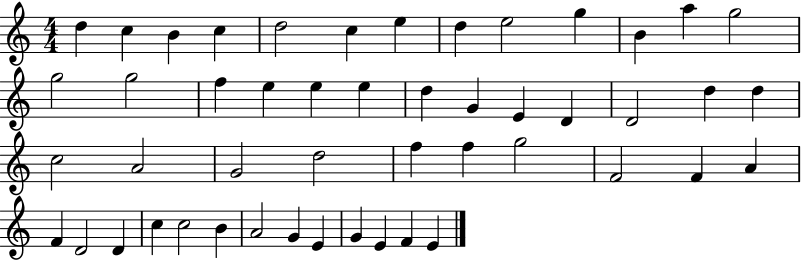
{
  \clef treble
  \numericTimeSignature
  \time 4/4
  \key c \major
  d''4 c''4 b'4 c''4 | d''2 c''4 e''4 | d''4 e''2 g''4 | b'4 a''4 g''2 | \break g''2 g''2 | f''4 e''4 e''4 e''4 | d''4 g'4 e'4 d'4 | d'2 d''4 d''4 | \break c''2 a'2 | g'2 d''2 | f''4 f''4 g''2 | f'2 f'4 a'4 | \break f'4 d'2 d'4 | c''4 c''2 b'4 | a'2 g'4 e'4 | g'4 e'4 f'4 e'4 | \break \bar "|."
}